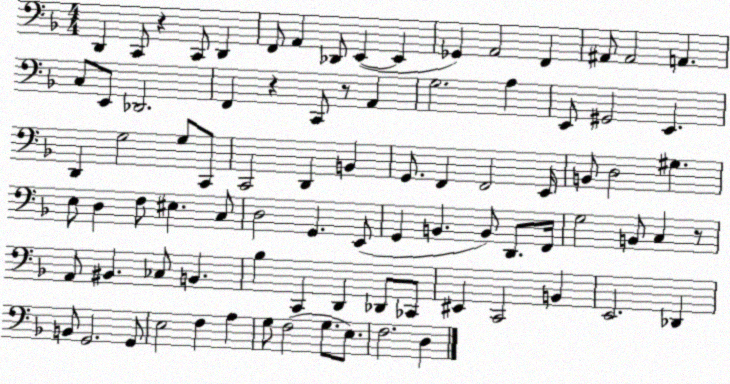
X:1
T:
M:4/4
L:1/8
K:F clef=bass
D,,2 C,, z2 C,, D,,2 | F,, A,,2 _D,, (E,,2- E,,2 | _G,,2) A,,4 F,,2 | ^A,, ^A,,4 =A,,3 |
C, E,, _D,,6 | F,,2 z2 C,, z A,,2 | G,6 A,2 | E,, ^G,,4 E,,3 |
D,,2 G,4 G, C,, | C,,4 D,,2 =B,,2 | G,,3/2 F,,2 F,,4 E,,/2 | =B,, D,4 ^G,3 |
E, D,2 F, ^E,3 C, | D,4 G,,3 (E,, | G,,2 =B,,3 =B,,) D,,3/2 F,,/2 | G,4 =B,, C,2 z |
A,, ^B,,3 _C, =B,,3 | B,2 C,,2 D,,2 _D,, _C,, | ^E,,2 C,,4 =B,,2 | E,,6 _D,,2 |
=B,, G,,6 G,, | E,4 F,2 A,2 | G, (F,4 G,3/2 E,3/2) | F,6 D,2 |]